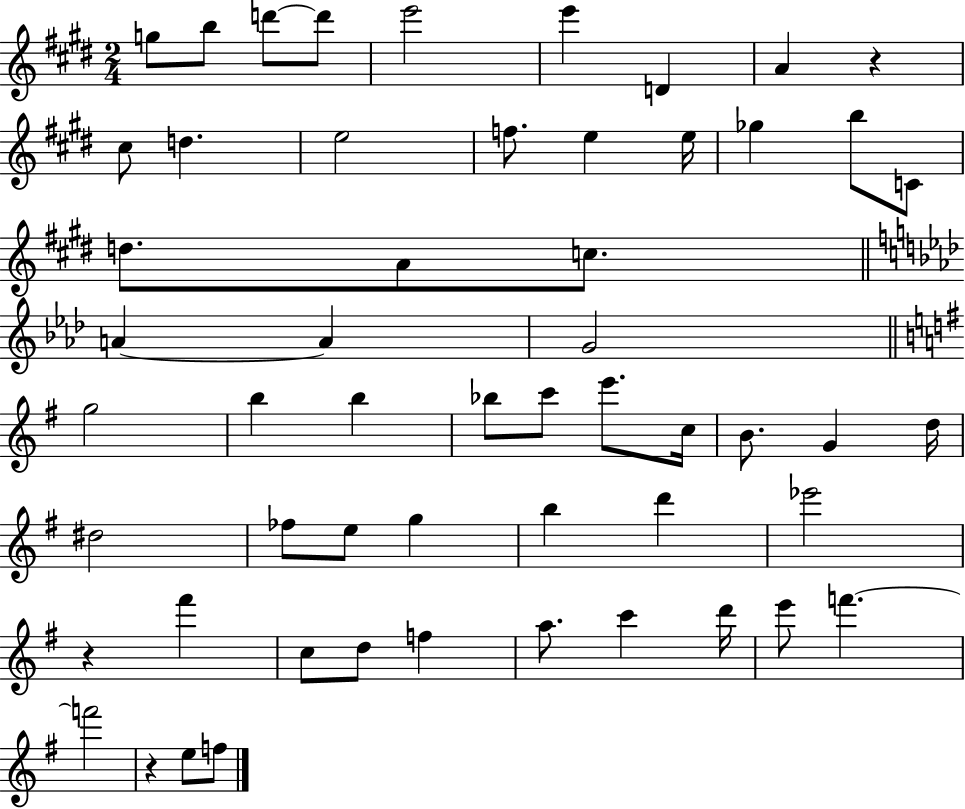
{
  \clef treble
  \numericTimeSignature
  \time 2/4
  \key e \major
  g''8 b''8 d'''8~ d'''8 | e'''2 | e'''4 d'4 | a'4 r4 | \break cis''8 d''4. | e''2 | f''8. e''4 e''16 | ges''4 b''8 c'8 | \break d''8. a'8 c''8. | \bar "||" \break \key aes \major a'4~ a'4 | g'2 | \bar "||" \break \key g \major g''2 | b''4 b''4 | bes''8 c'''8 e'''8. c''16 | b'8. g'4 d''16 | \break dis''2 | fes''8 e''8 g''4 | b''4 d'''4 | ees'''2 | \break r4 fis'''4 | c''8 d''8 f''4 | a''8. c'''4 d'''16 | e'''8 f'''4.~ | \break f'''2 | r4 e''8 f''8 | \bar "|."
}